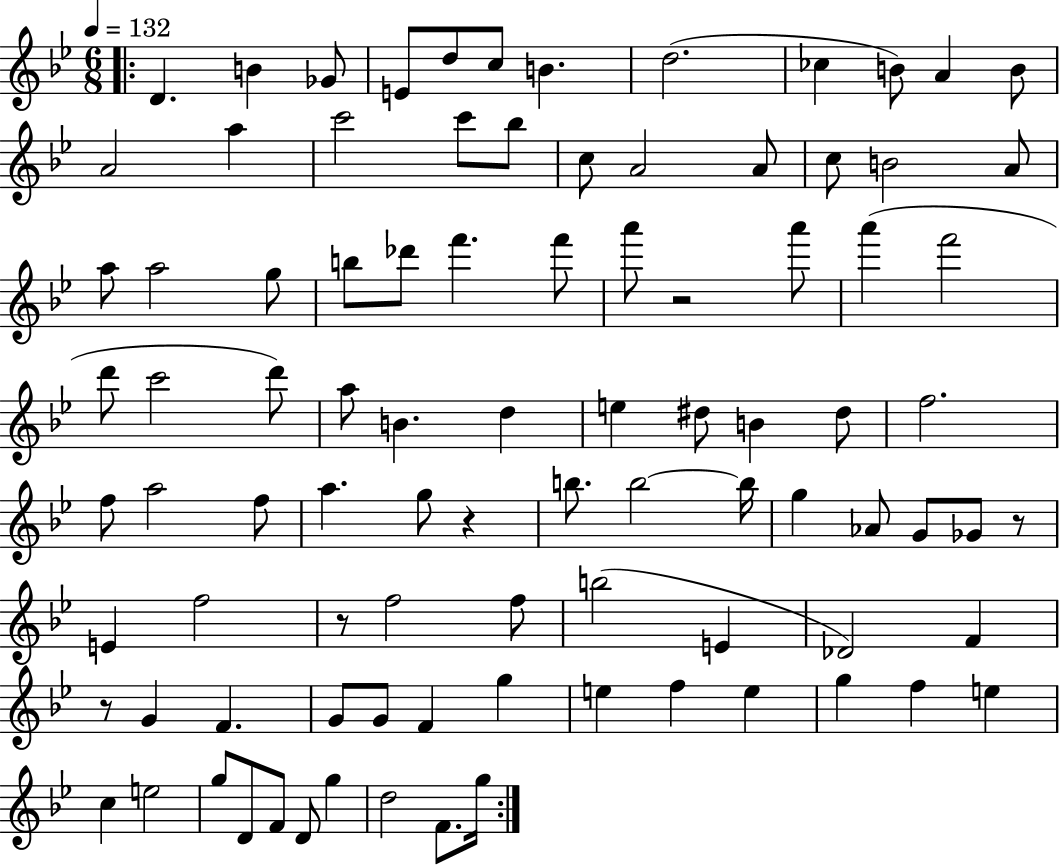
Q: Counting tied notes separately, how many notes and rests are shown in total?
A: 92